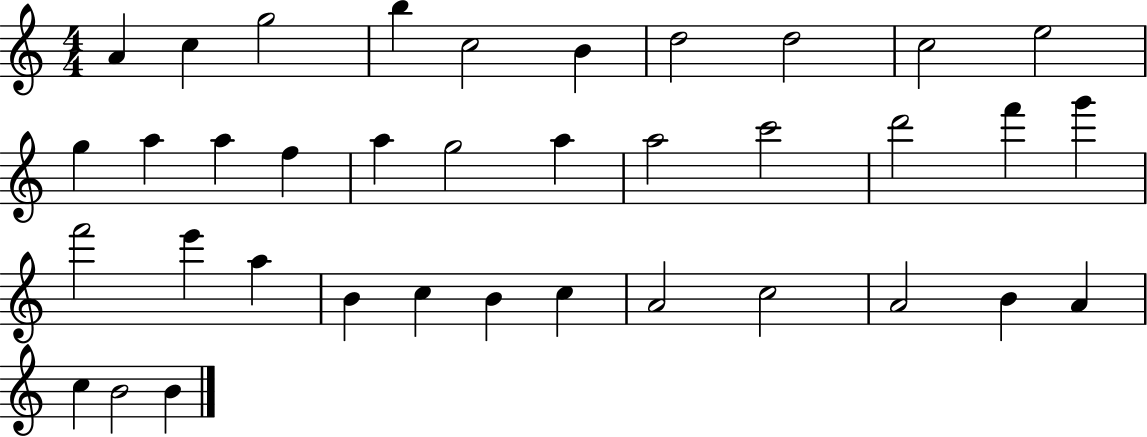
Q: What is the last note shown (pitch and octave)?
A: B4